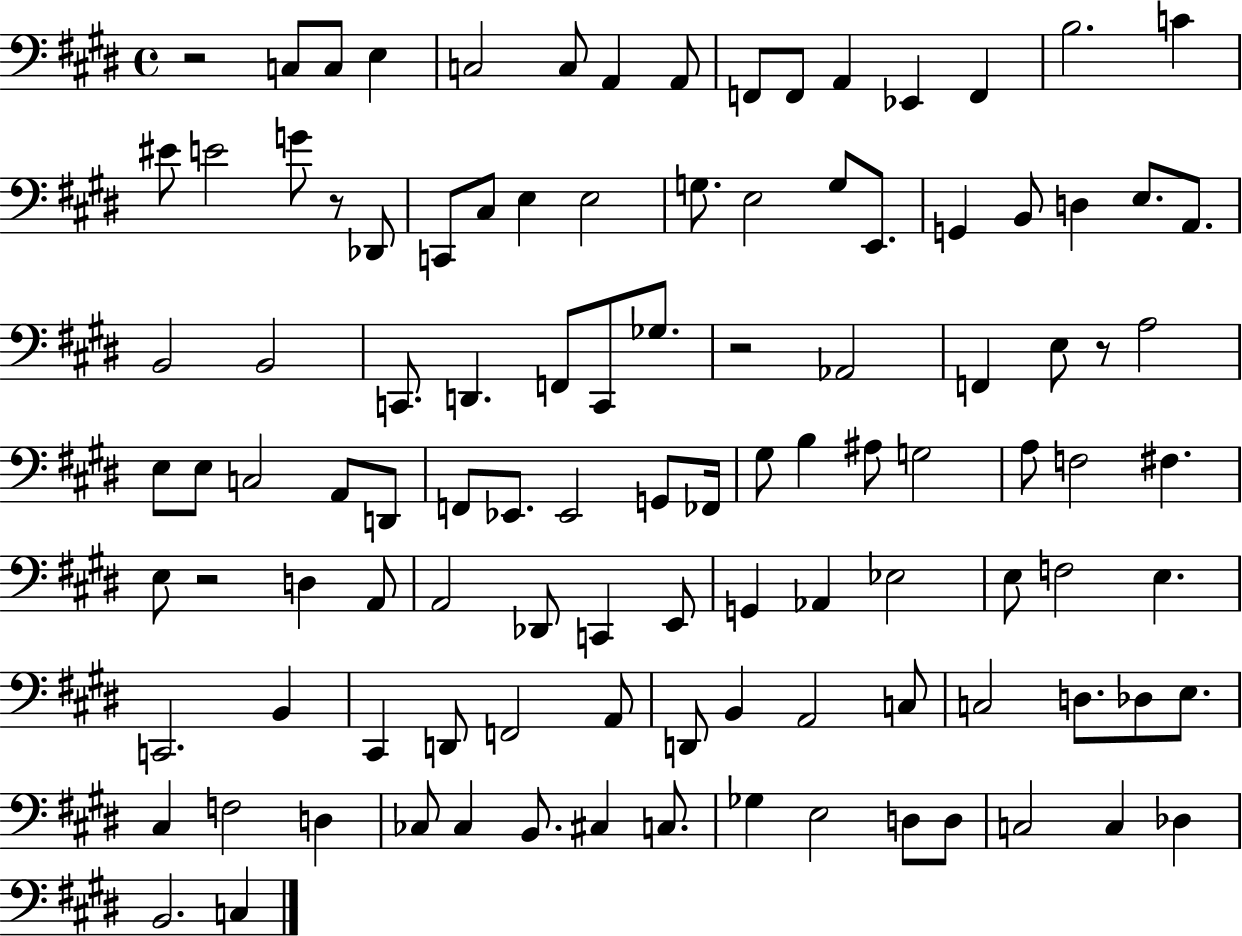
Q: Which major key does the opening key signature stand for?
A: E major